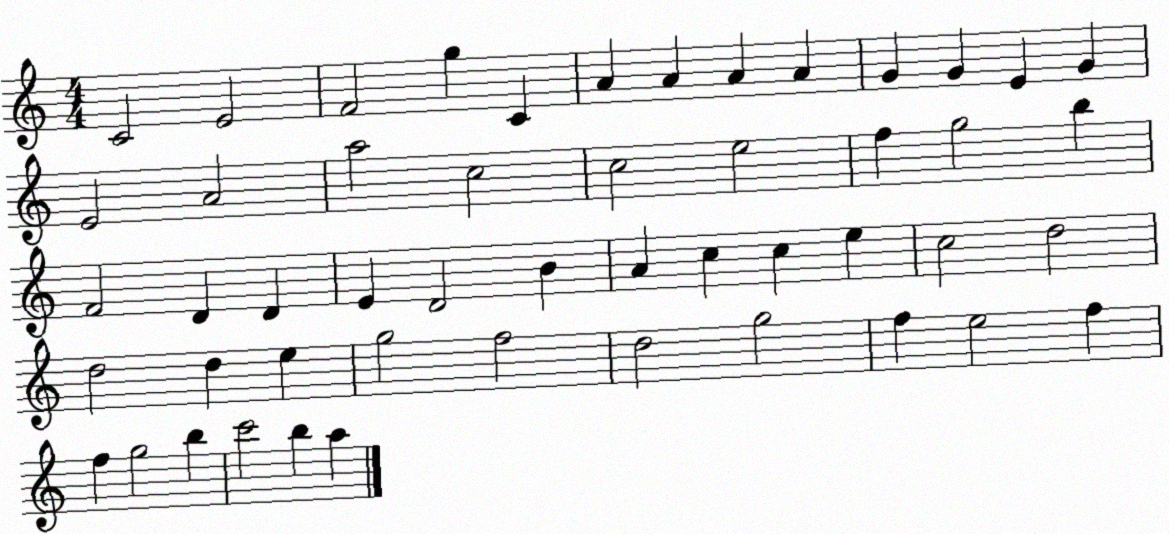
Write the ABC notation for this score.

X:1
T:
M:4/4
L:1/8
K:C
C4 E4 | F4 g2 C2 | A2 A2 A2 A2 | G2 G2 E2 G2 |
E4 A4 | a4 c4 | c4 e4 | f2 g4 b2 |
F4 D2 D2 | E2 D4 B2 | A2 c2 c2 e2 | c4 d4 |
d4 d2 e2 | g4 f4 | d4 g4 | f2 e4 f2 |
f2 g4 b2 | c'4 b2 a2 |]